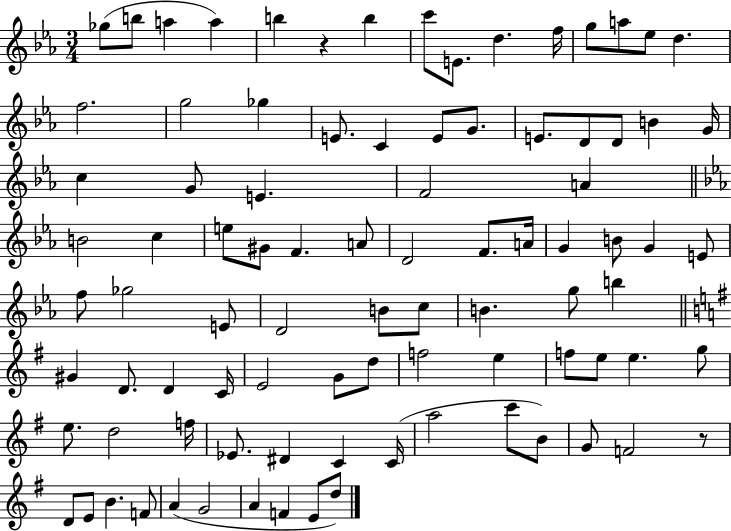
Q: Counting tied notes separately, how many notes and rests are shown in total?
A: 90